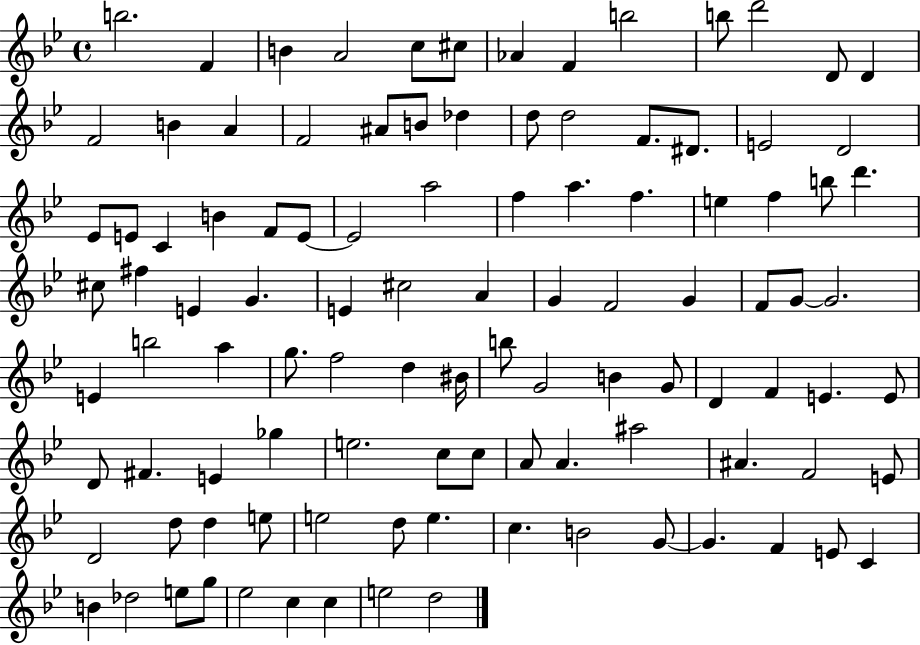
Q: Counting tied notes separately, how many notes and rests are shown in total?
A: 105